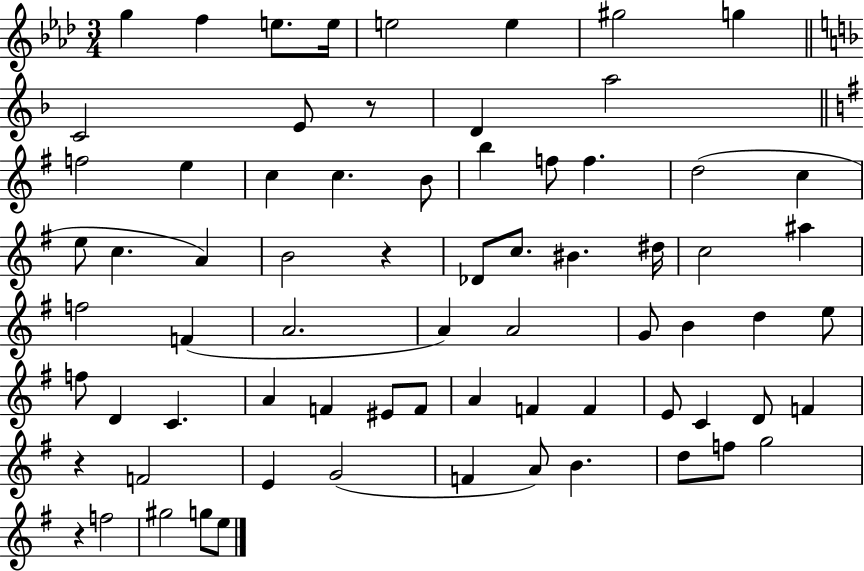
G5/q F5/q E5/e. E5/s E5/h E5/q G#5/h G5/q C4/h E4/e R/e D4/q A5/h F5/h E5/q C5/q C5/q. B4/e B5/q F5/e F5/q. D5/h C5/q E5/e C5/q. A4/q B4/h R/q Db4/e C5/e. B#4/q. D#5/s C5/h A#5/q F5/h F4/q A4/h. A4/q A4/h G4/e B4/q D5/q E5/e F5/e D4/q C4/q. A4/q F4/q E#4/e F4/e A4/q F4/q F4/q E4/e C4/q D4/e F4/q R/q F4/h E4/q G4/h F4/q A4/e B4/q. D5/e F5/e G5/h R/q F5/h G#5/h G5/e E5/e